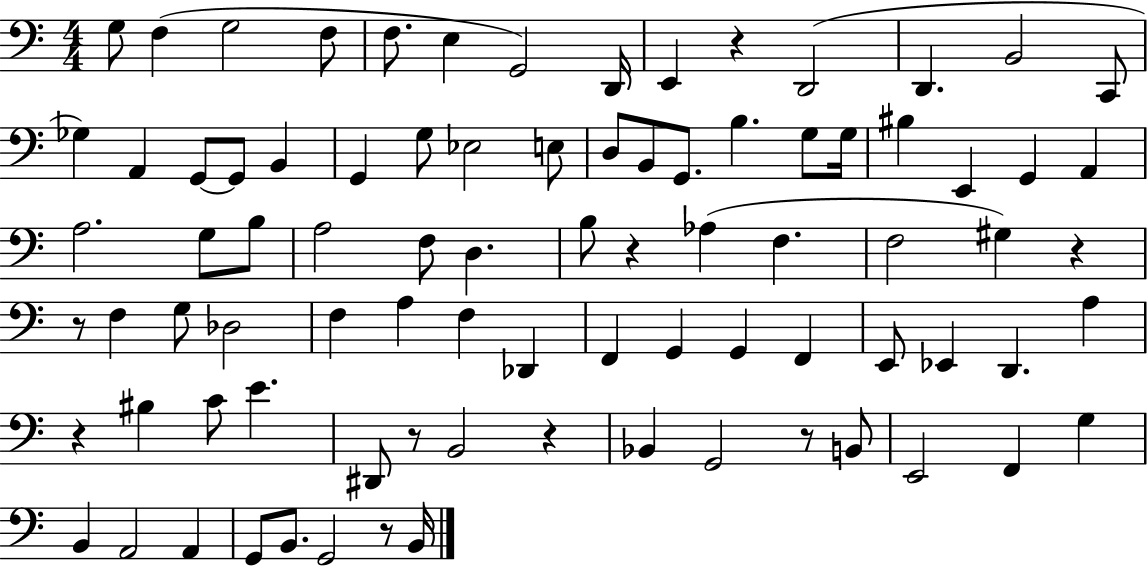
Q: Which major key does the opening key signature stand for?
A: C major